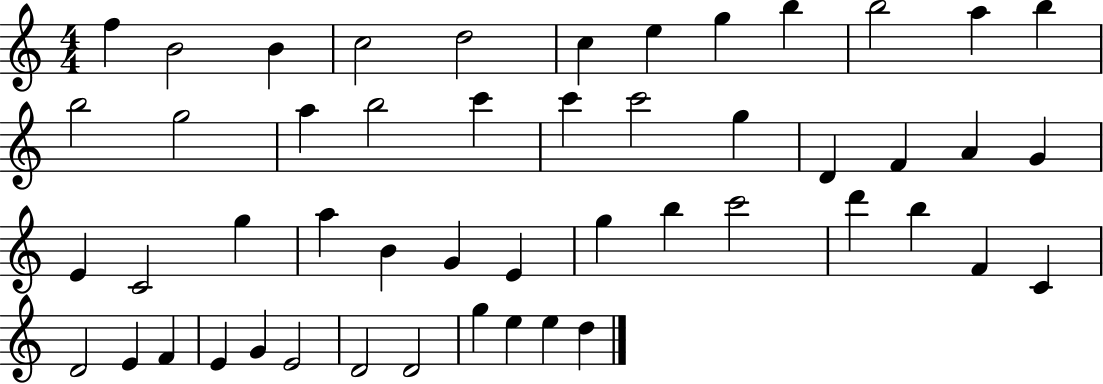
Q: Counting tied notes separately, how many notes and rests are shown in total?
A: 50